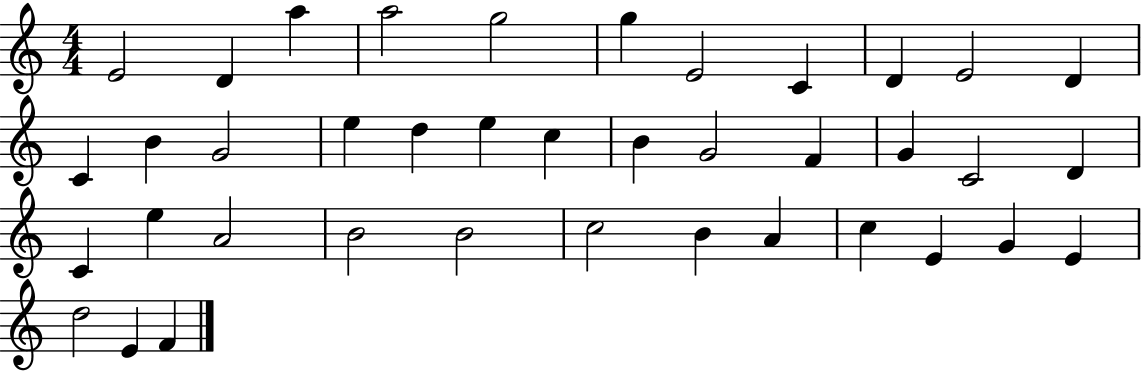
E4/h D4/q A5/q A5/h G5/h G5/q E4/h C4/q D4/q E4/h D4/q C4/q B4/q G4/h E5/q D5/q E5/q C5/q B4/q G4/h F4/q G4/q C4/h D4/q C4/q E5/q A4/h B4/h B4/h C5/h B4/q A4/q C5/q E4/q G4/q E4/q D5/h E4/q F4/q